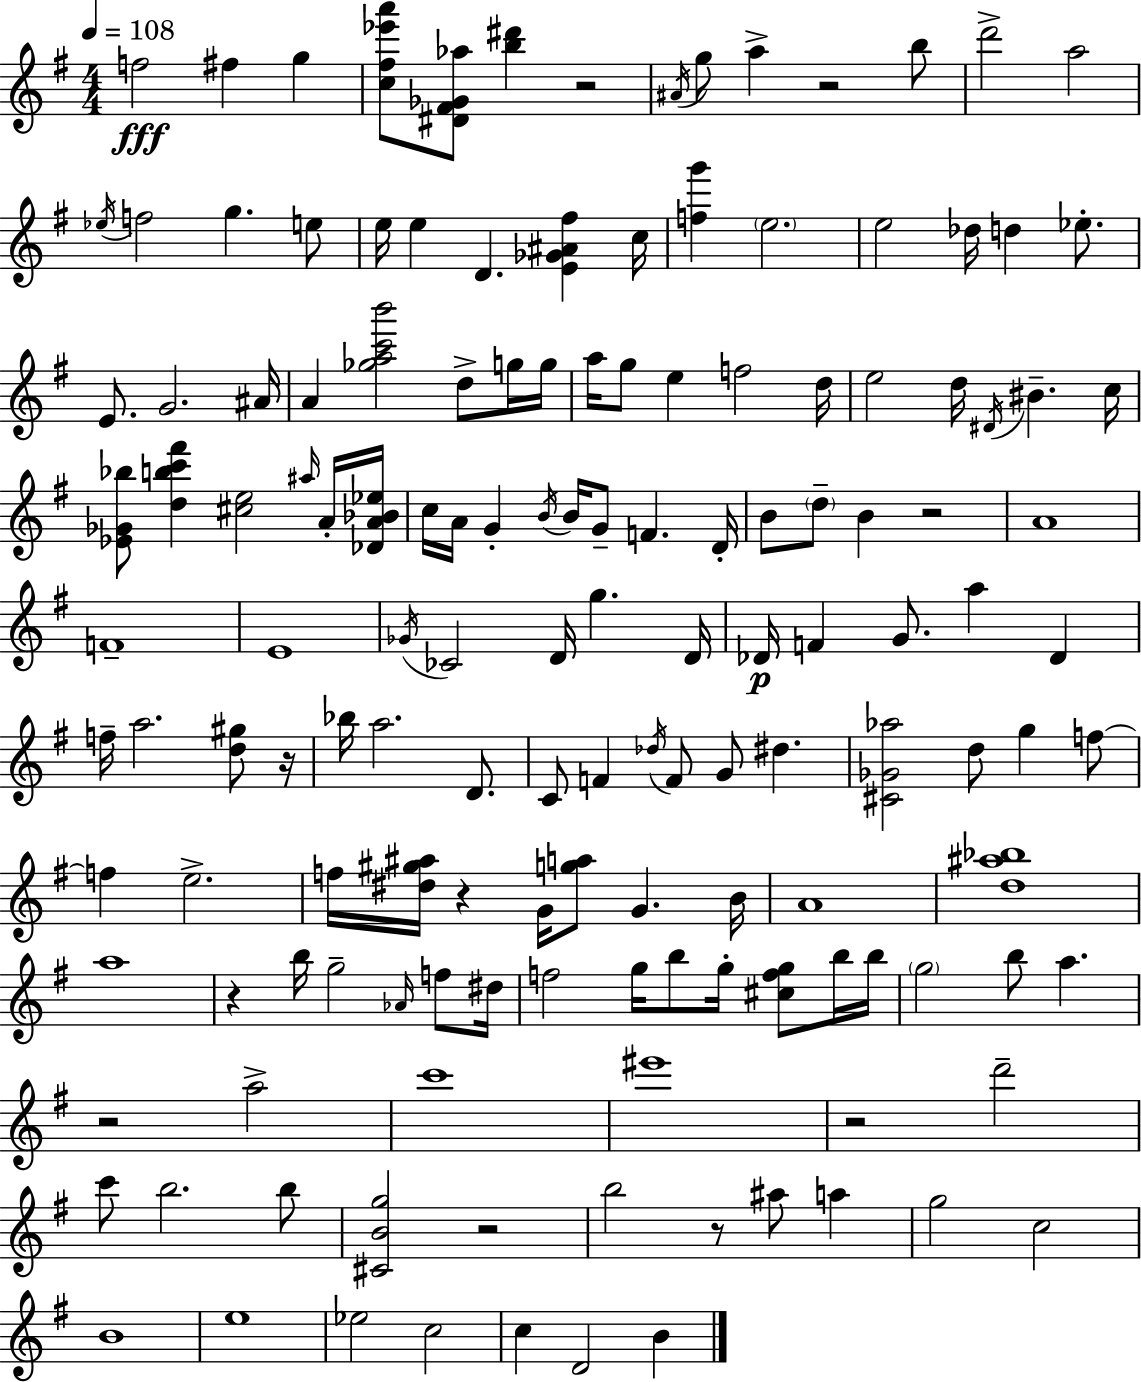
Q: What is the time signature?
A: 4/4